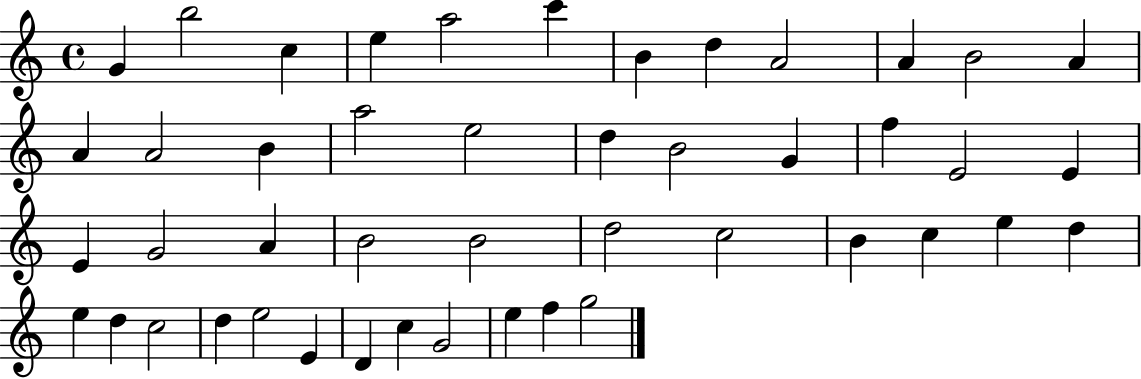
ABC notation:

X:1
T:
M:C
L:1/8
K:C
G2 b4 c2 | e2 a4 c'2 | B2 d2 A4 | A2 B4 A2 |
A2 A4 B2 | a4 e4 | d2 B4 G2 | f2 E4 E2 |
E2 G4 A2 | B4 B4 | d4 c4 | B2 c2 e2 d2 |
e2 d2 c4 | d2 e4 E2 | D2 c2 G4 | e2 f2 g4 |]